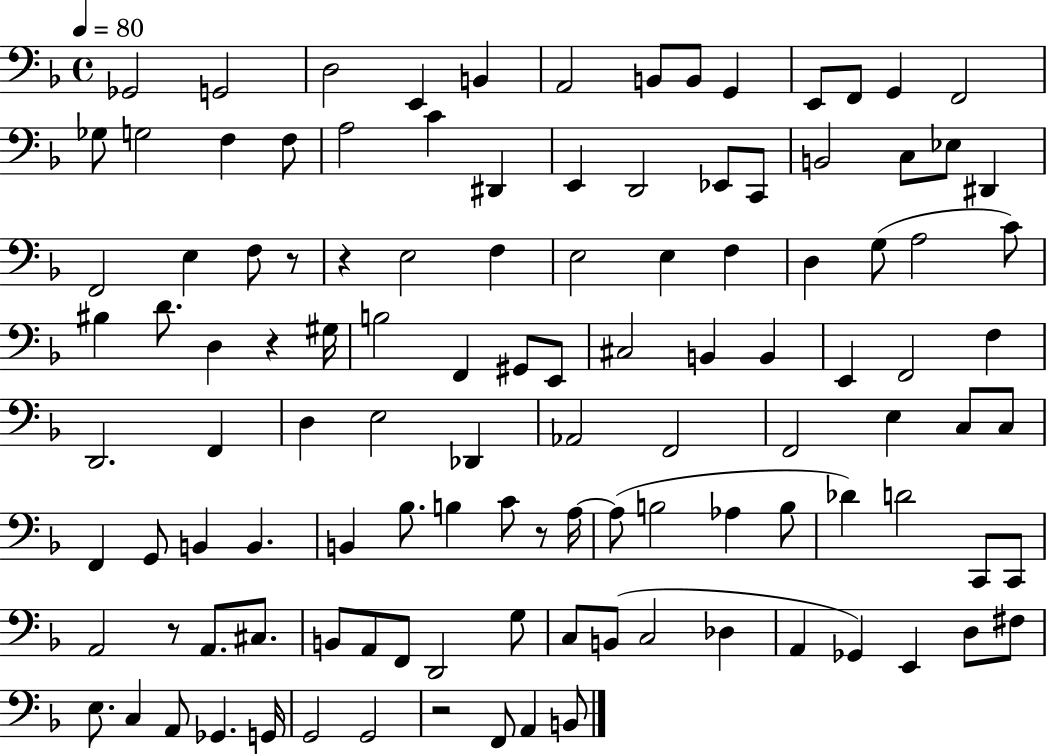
{
  \clef bass
  \time 4/4
  \defaultTimeSignature
  \key f \major
  \tempo 4 = 80
  ges,2 g,2 | d2 e,4 b,4 | a,2 b,8 b,8 g,4 | e,8 f,8 g,4 f,2 | \break ges8 g2 f4 f8 | a2 c'4 dis,4 | e,4 d,2 ees,8 c,8 | b,2 c8 ees8 dis,4 | \break f,2 e4 f8 r8 | r4 e2 f4 | e2 e4 f4 | d4 g8( a2 c'8) | \break bis4 d'8. d4 r4 gis16 | b2 f,4 gis,8 e,8 | cis2 b,4 b,4 | e,4 f,2 f4 | \break d,2. f,4 | d4 e2 des,4 | aes,2 f,2 | f,2 e4 c8 c8 | \break f,4 g,8 b,4 b,4. | b,4 bes8. b4 c'8 r8 a16~ | a8( b2 aes4 b8 | des'4) d'2 c,8 c,8 | \break a,2 r8 a,8. cis8. | b,8 a,8 f,8 d,2 g8 | c8 b,8( c2 des4 | a,4 ges,4) e,4 d8 fis8 | \break e8. c4 a,8 ges,4. g,16 | g,2 g,2 | r2 f,8 a,4 b,8 | \bar "|."
}